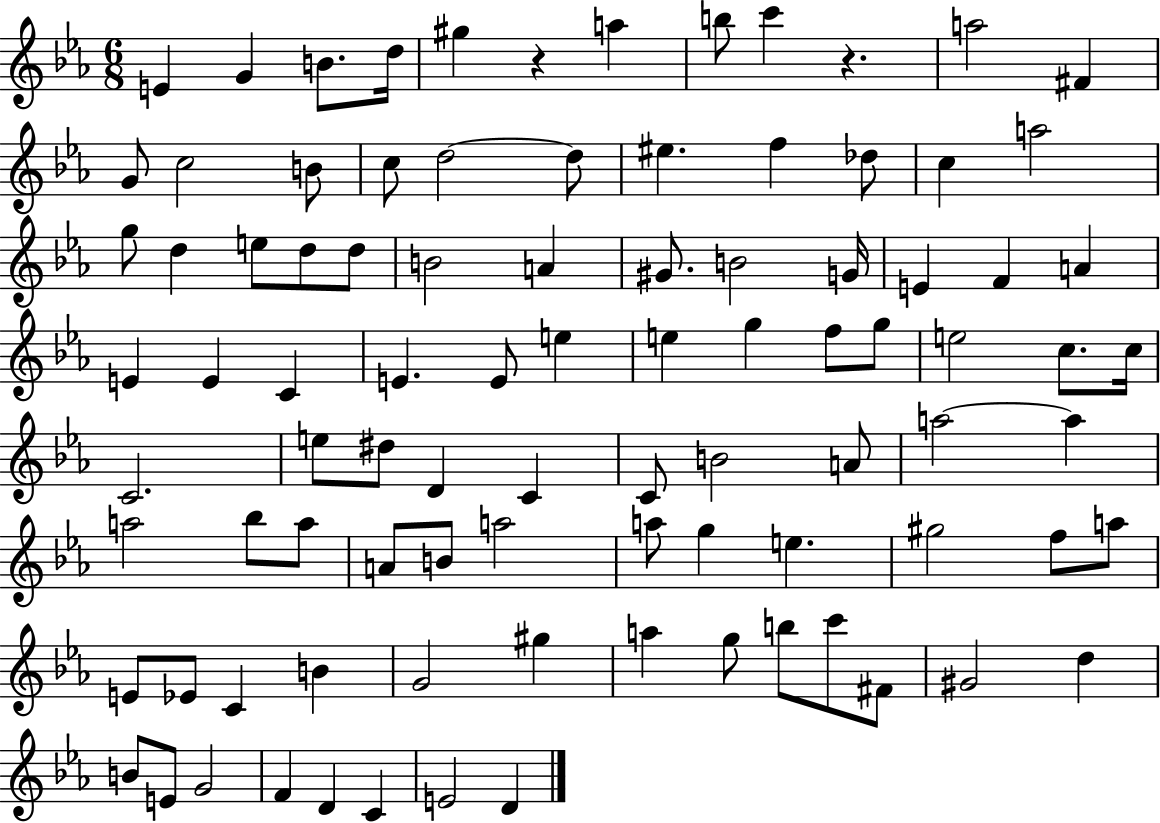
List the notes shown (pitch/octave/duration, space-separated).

E4/q G4/q B4/e. D5/s G#5/q R/q A5/q B5/e C6/q R/q. A5/h F#4/q G4/e C5/h B4/e C5/e D5/h D5/e E#5/q. F5/q Db5/e C5/q A5/h G5/e D5/q E5/e D5/e D5/e B4/h A4/q G#4/e. B4/h G4/s E4/q F4/q A4/q E4/q E4/q C4/q E4/q. E4/e E5/q E5/q G5/q F5/e G5/e E5/h C5/e. C5/s C4/h. E5/e D#5/e D4/q C4/q C4/e B4/h A4/e A5/h A5/q A5/h Bb5/e A5/e A4/e B4/e A5/h A5/e G5/q E5/q. G#5/h F5/e A5/e E4/e Eb4/e C4/q B4/q G4/h G#5/q A5/q G5/e B5/e C6/e F#4/e G#4/h D5/q B4/e E4/e G4/h F4/q D4/q C4/q E4/h D4/q